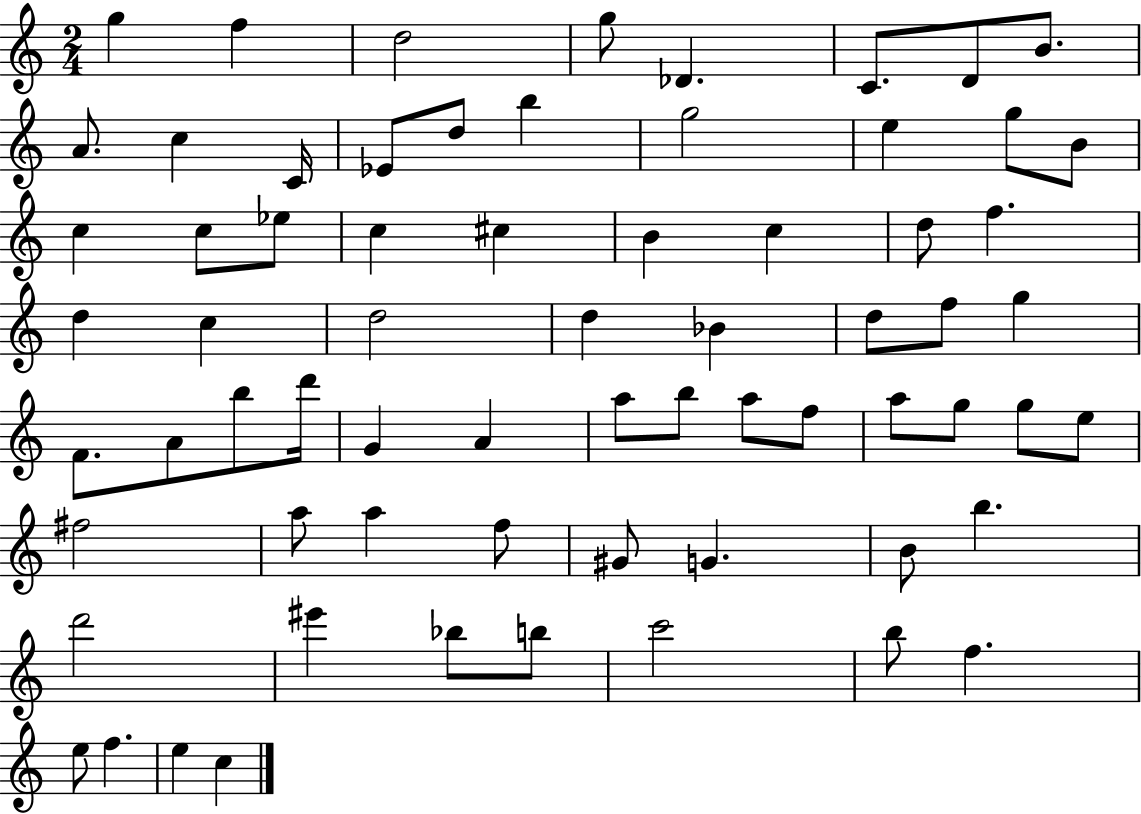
{
  \clef treble
  \numericTimeSignature
  \time 2/4
  \key c \major
  g''4 f''4 | d''2 | g''8 des'4. | c'8. d'8 b'8. | \break a'8. c''4 c'16 | ees'8 d''8 b''4 | g''2 | e''4 g''8 b'8 | \break c''4 c''8 ees''8 | c''4 cis''4 | b'4 c''4 | d''8 f''4. | \break d''4 c''4 | d''2 | d''4 bes'4 | d''8 f''8 g''4 | \break f'8. a'8 b''8 d'''16 | g'4 a'4 | a''8 b''8 a''8 f''8 | a''8 g''8 g''8 e''8 | \break fis''2 | a''8 a''4 f''8 | gis'8 g'4. | b'8 b''4. | \break d'''2 | eis'''4 bes''8 b''8 | c'''2 | b''8 f''4. | \break e''8 f''4. | e''4 c''4 | \bar "|."
}